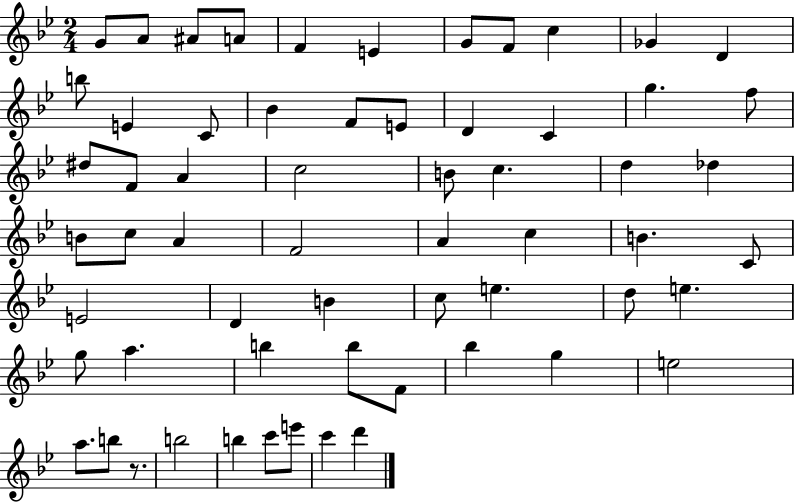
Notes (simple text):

G4/e A4/e A#4/e A4/e F4/q E4/q G4/e F4/e C5/q Gb4/q D4/q B5/e E4/q C4/e Bb4/q F4/e E4/e D4/q C4/q G5/q. F5/e D#5/e F4/e A4/q C5/h B4/e C5/q. D5/q Db5/q B4/e C5/e A4/q F4/h A4/q C5/q B4/q. C4/e E4/h D4/q B4/q C5/e E5/q. D5/e E5/q. G5/e A5/q. B5/q B5/e F4/e Bb5/q G5/q E5/h A5/e. B5/e R/e. B5/h B5/q C6/e E6/e C6/q D6/q